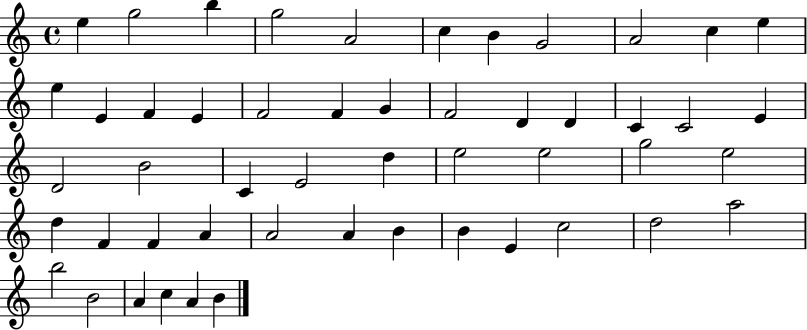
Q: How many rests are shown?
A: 0